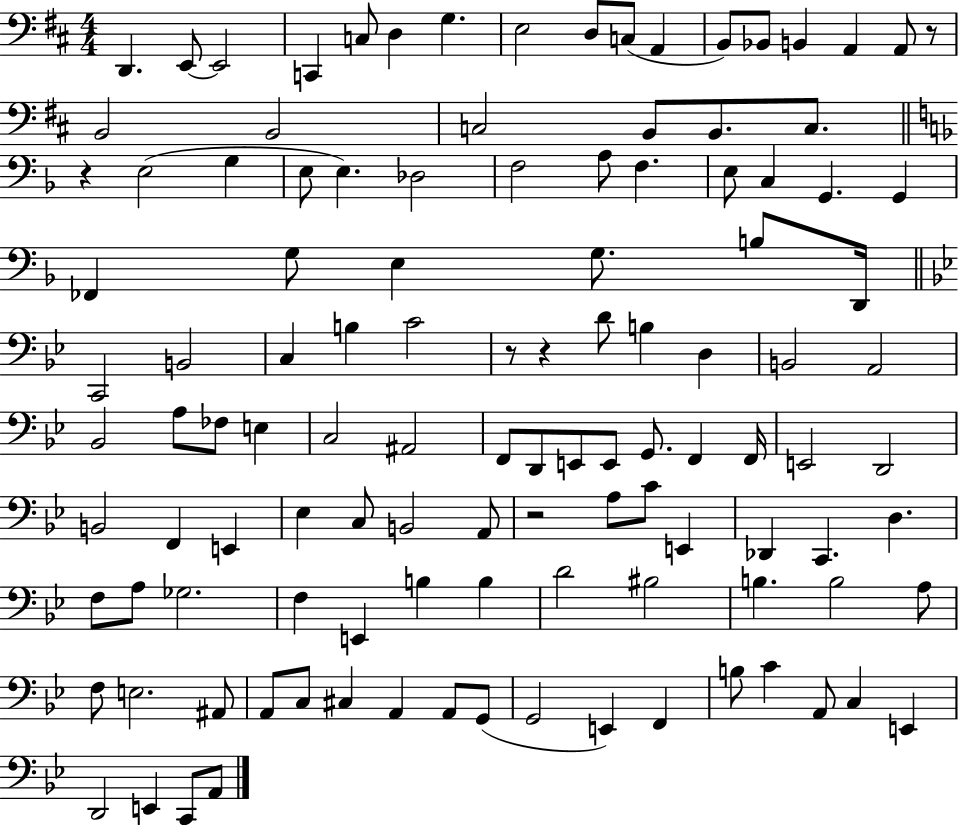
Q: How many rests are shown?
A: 5